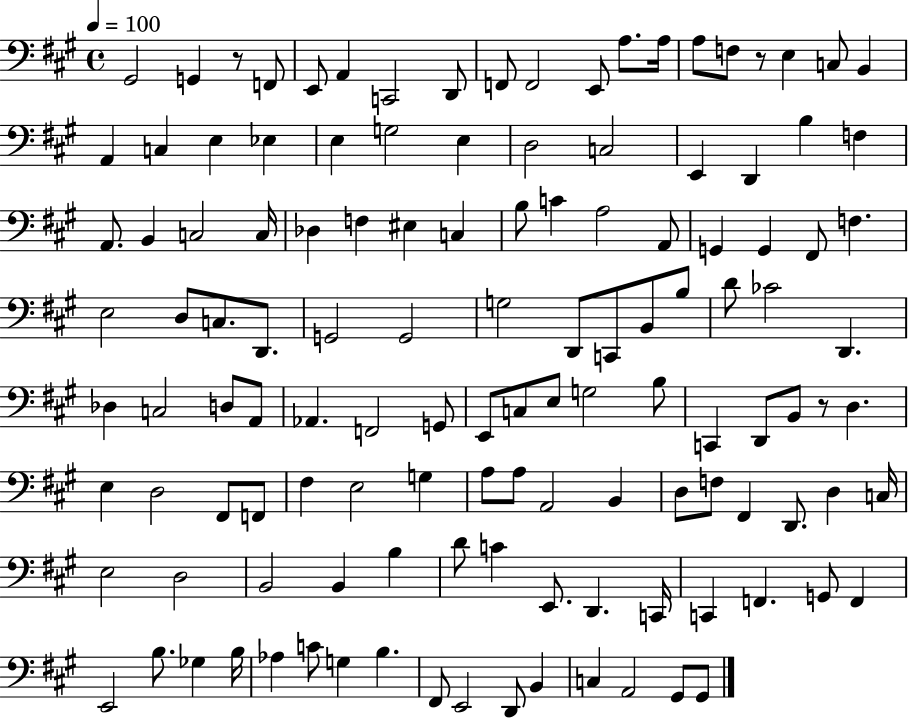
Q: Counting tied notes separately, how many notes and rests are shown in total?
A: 126